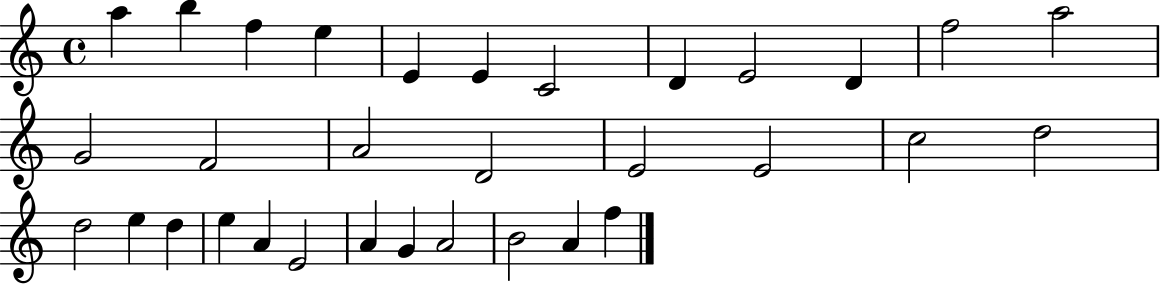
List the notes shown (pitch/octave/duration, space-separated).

A5/q B5/q F5/q E5/q E4/q E4/q C4/h D4/q E4/h D4/q F5/h A5/h G4/h F4/h A4/h D4/h E4/h E4/h C5/h D5/h D5/h E5/q D5/q E5/q A4/q E4/h A4/q G4/q A4/h B4/h A4/q F5/q